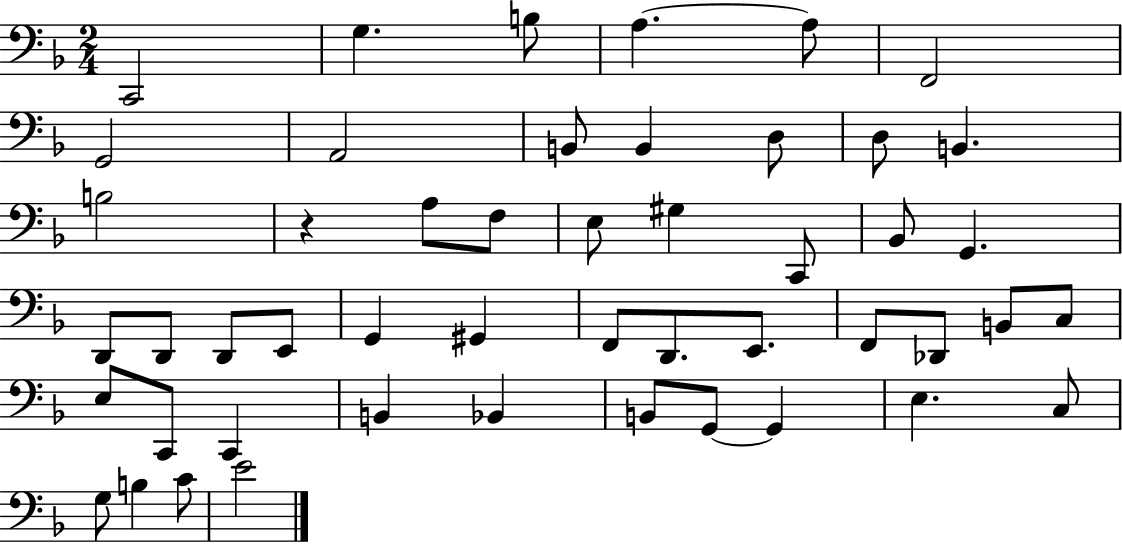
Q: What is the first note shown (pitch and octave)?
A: C2